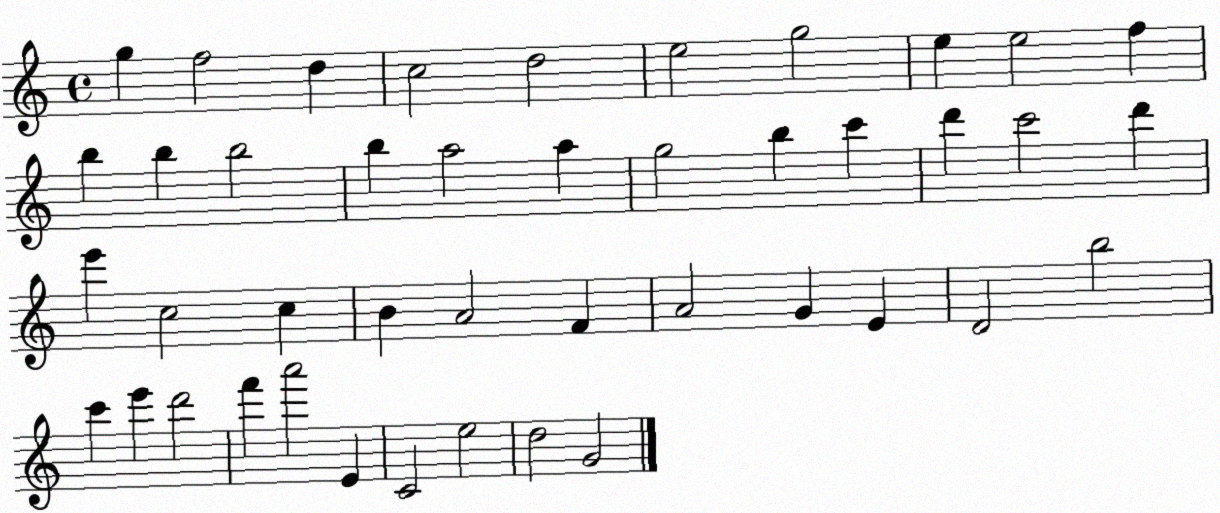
X:1
T:
M:C
L:1/8
K:C
g2 f4 d2 | c4 d4 | e4 g4 | e2 e4 f2 |
b2 b2 b4 | b2 a4 a2 | g4 b2 c'2 | d'2 c'4 d'2 |
e'2 c4 c2 | B2 A4 F2 | A4 G2 E2 | D4 b4 |
c'2 e'2 d'4 | f'2 a'4 E2 | C4 e4 | d4 G4 |]